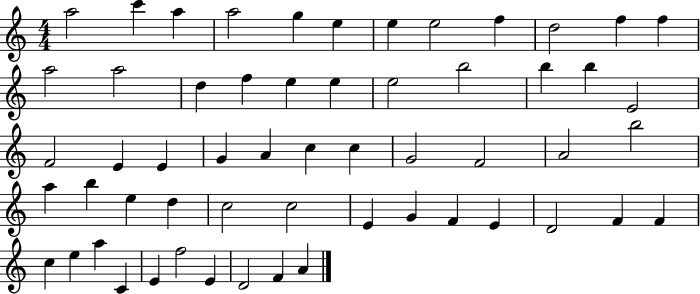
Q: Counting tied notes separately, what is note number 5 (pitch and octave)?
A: G5